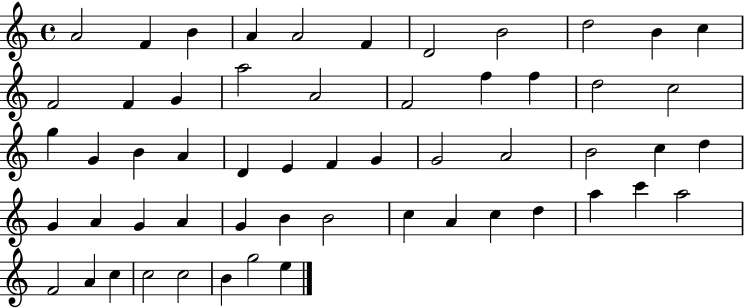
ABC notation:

X:1
T:
M:C
L:1/8
K:C
A4 F2 B2 | A2 A4 F2 | D4 B4 | d4 B2 c2 |
F4 F2 G2 | a4 A4 | F4 f2 f2 | d4 c4 |
g2 G2 B2 A2 | D2 E2 F2 G2 | G4 A4 | B4 c2 d2 |
G2 A2 G2 A2 | G2 B2 B4 | c2 A2 c2 d2 | a2 c'2 a4 |
F4 A2 c2 | c4 c4 | B2 g4 e2 |]